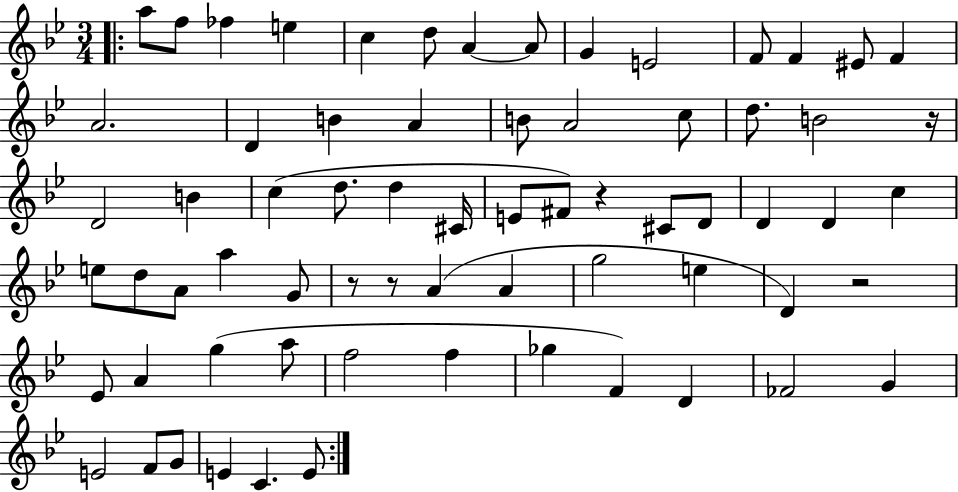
{
  \clef treble
  \numericTimeSignature
  \time 3/4
  \key bes \major
  \repeat volta 2 { \bar ".|:" a''8 f''8 fes''4 e''4 | c''4 d''8 a'4~ a'8 | g'4 e'2 | f'8 f'4 eis'8 f'4 | \break a'2. | d'4 b'4 a'4 | b'8 a'2 c''8 | d''8. b'2 r16 | \break d'2 b'4 | c''4( d''8. d''4 cis'16 | e'8 fis'8) r4 cis'8 d'8 | d'4 d'4 c''4 | \break e''8 d''8 a'8 a''4 g'8 | r8 r8 a'4( a'4 | g''2 e''4 | d'4) r2 | \break ees'8 a'4 g''4( a''8 | f''2 f''4 | ges''4 f'4) d'4 | fes'2 g'4 | \break e'2 f'8 g'8 | e'4 c'4. e'8 | }
}